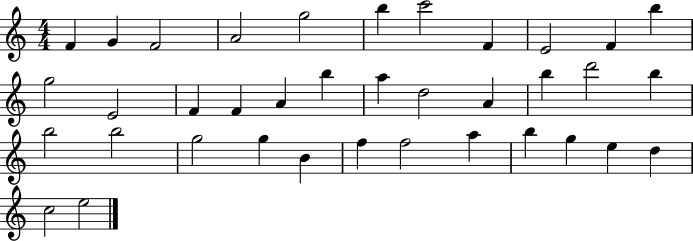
X:1
T:
M:4/4
L:1/8
K:C
F2 G2 F4 | A4 g4 | b2 c'4 F2 | E4 F2 b2 |
g4 E4 | F2 F2 A2 b2 | a2 d4 A2 | b2 d'4 b2 |
b4 b4 | g4 g2 B2 | f2 f4 a2 | b2 g2 e2 d2 |
c4 e4 |]